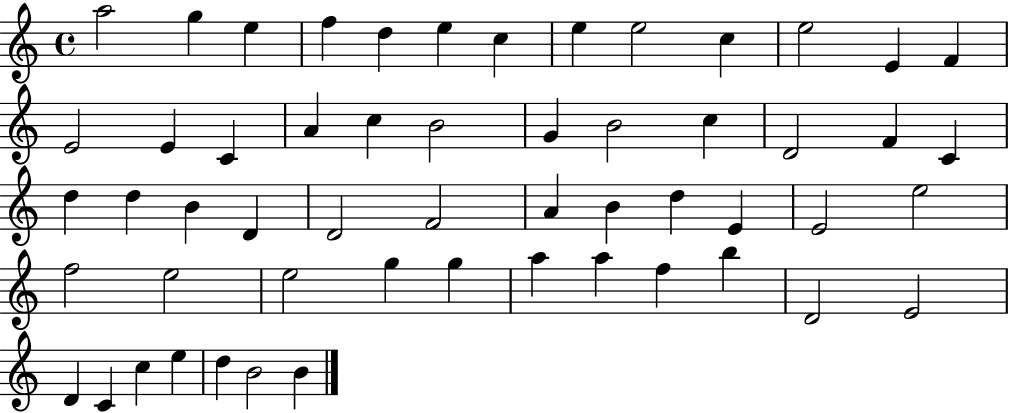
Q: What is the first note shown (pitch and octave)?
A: A5